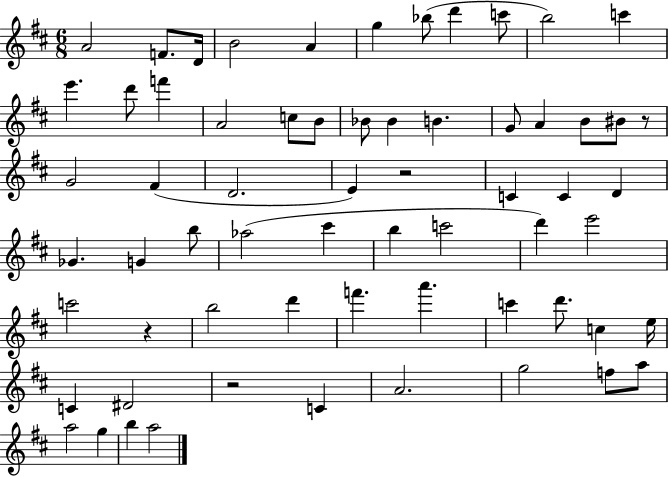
A4/h F4/e. D4/s B4/h A4/q G5/q Bb5/e D6/q C6/e B5/h C6/q E6/q. D6/e F6/q A4/h C5/e B4/e Bb4/e Bb4/q B4/q. G4/e A4/q B4/e B#4/e R/e G4/h F#4/q D4/h. E4/q R/h C4/q C4/q D4/q Gb4/q. G4/q B5/e Ab5/h C#6/q B5/q C6/h D6/q E6/h C6/h R/q B5/h D6/q F6/q. A6/q. C6/q D6/e. C5/q E5/s C4/q D#4/h R/h C4/q A4/h. G5/h F5/e A5/e A5/h G5/q B5/q A5/h